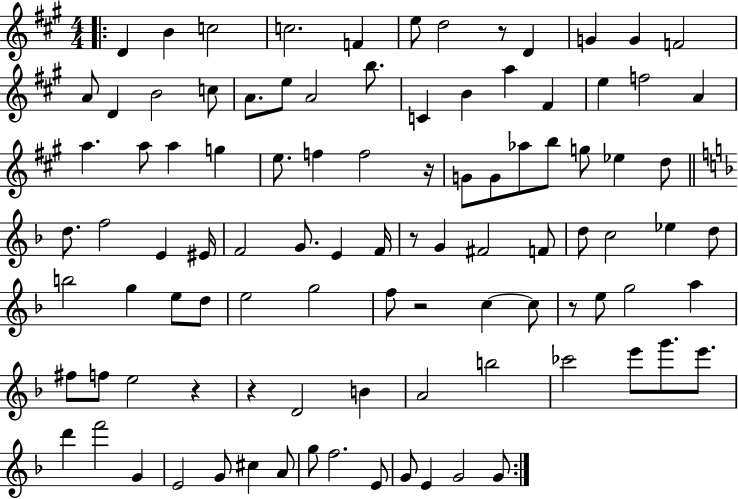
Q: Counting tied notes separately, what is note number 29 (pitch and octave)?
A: A5